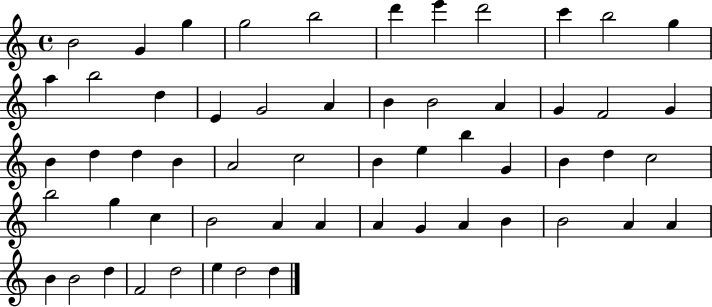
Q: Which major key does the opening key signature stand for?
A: C major